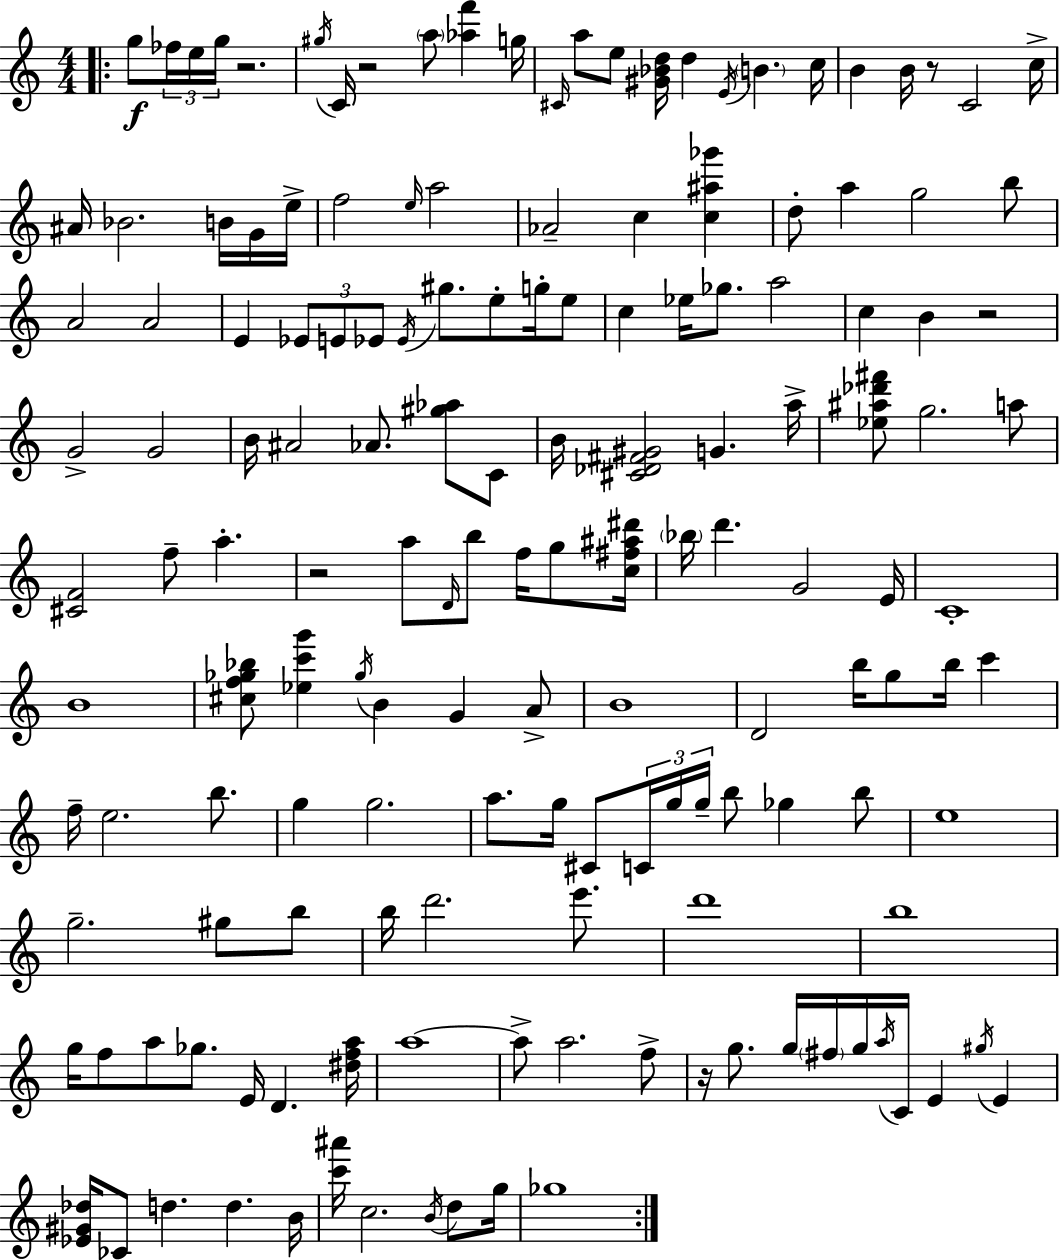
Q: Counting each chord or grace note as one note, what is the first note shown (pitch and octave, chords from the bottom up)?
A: G5